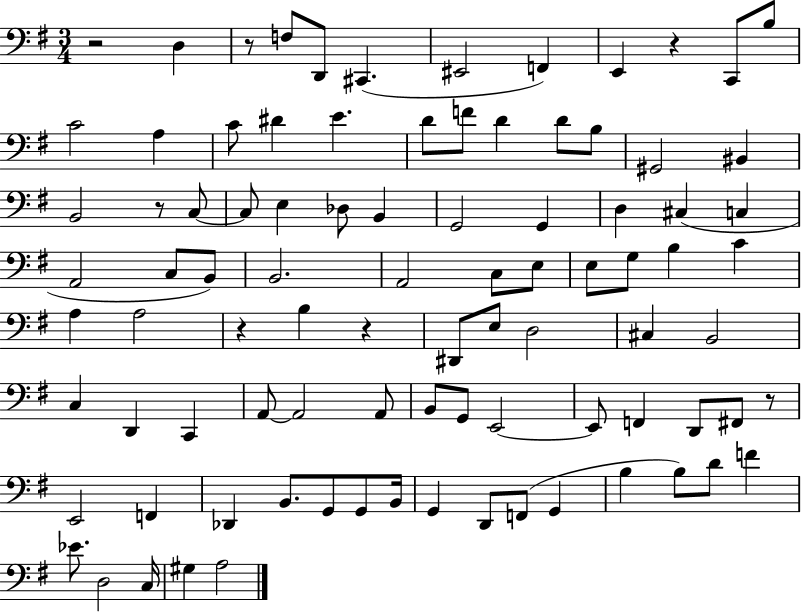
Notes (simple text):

R/h D3/q R/e F3/e D2/e C#2/q. E#2/h F2/q E2/q R/q C2/e B3/e C4/h A3/q C4/e D#4/q E4/q. D4/e F4/e D4/q D4/e B3/e G#2/h B#2/q B2/h R/e C3/e C3/e E3/q Db3/e B2/q G2/h G2/q D3/q C#3/q C3/q A2/h C3/e B2/e B2/h. A2/h C3/e E3/e E3/e G3/e B3/q C4/q A3/q A3/h R/q B3/q R/q D#2/e E3/e D3/h C#3/q B2/h C3/q D2/q C2/q A2/e A2/h A2/e B2/e G2/e E2/h E2/e F2/q D2/e F#2/e R/e E2/h F2/q Db2/q B2/e. G2/e G2/e B2/s G2/q D2/e F2/e G2/q B3/q B3/e D4/e F4/q Eb4/e. D3/h C3/s G#3/q A3/h